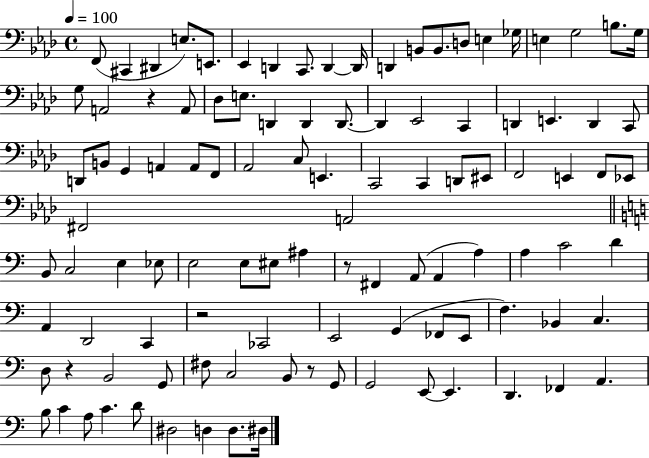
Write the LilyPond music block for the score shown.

{
  \clef bass
  \time 4/4
  \defaultTimeSignature
  \key aes \major
  \tempo 4 = 100
  f,8( cis,4 dis,4 e8.) e,8. | ees,4 d,4 c,8. d,4~ d,16 | d,4 b,8 b,8. d8 e4 ges16 | e4 g2 b8. g16 | \break g8 a,2 r4 a,8 | des8 e8. d,4 d,4 d,8.~ | d,4 ees,2 c,4 | d,4 e,4. d,4 c,8 | \break d,8 b,8 g,4 a,4 a,8 f,8 | aes,2 c8 e,4. | c,2 c,4 d,8 eis,8 | f,2 e,4 f,8 ees,8 | \break fis,2 a,2 | \bar "||" \break \key a \minor b,8 c2 e4 ees8 | e2 e8 eis8 ais4 | r8 fis,4 a,8( a,4 a4) | a4 c'2 d'4 | \break a,4 d,2 c,4 | r2 ces,2 | e,2 g,4( fes,8 e,8 | f4.) bes,4 c4. | \break d8 r4 b,2 g,8 | fis8 c2 b,8 r8 g,8 | g,2 e,8~ e,4. | d,4. fes,4 a,4. | \break b8 c'4 a8 c'4. d'8 | dis2 d4 d8. dis16 | \bar "|."
}